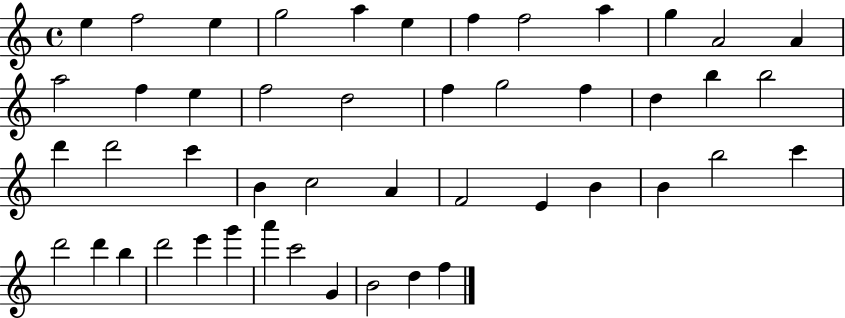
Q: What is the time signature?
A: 4/4